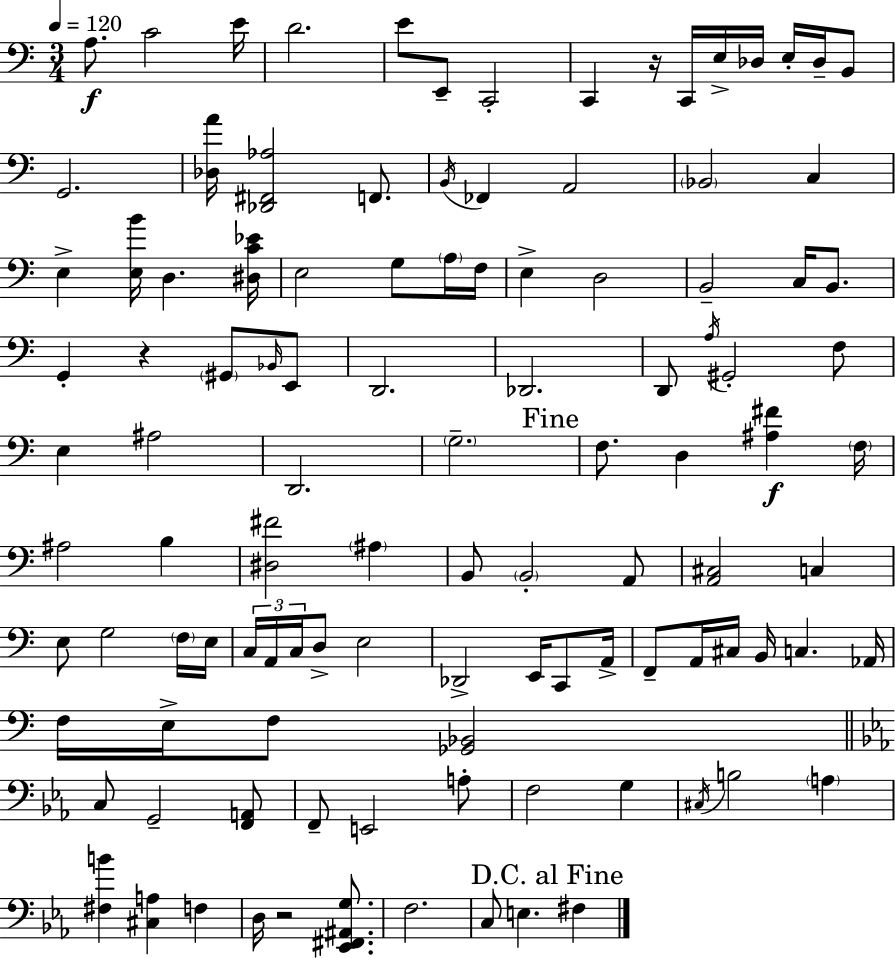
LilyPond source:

{
  \clef bass
  \numericTimeSignature
  \time 3/4
  \key a \minor
  \tempo 4 = 120
  a8.\f c'2 e'16 | d'2. | e'8 e,8-- c,2-. | c,4 r16 c,16 e16-> des16 e16-. des16-- b,8 | \break g,2. | <des a'>16 <des, fis, aes>2 f,8. | \acciaccatura { b,16 } fes,4 a,2 | \parenthesize bes,2 c4 | \break e4-> <e b'>16 d4. <dis c' ees'>16 | e2 g8 \parenthesize a16 f16 | e4-> d2 | b,2-- c16 b,8. | \break g,4-. r4 \parenthesize gis,8 \grace { bes,16 } e,8 | d,2. | des,2. | d,8 \acciaccatura { a16 } gis,2-. f8 | \break e4 ais2 | d,2. | \parenthesize g2.-- | \once \override Score.RehearsalMark.break-visibility = #begin-of-line-invisible \once \override Score.RehearsalMark.self-alignment-X = #RIGHT \mark "Fine" f8. d4 <ais fis'>4\f \parenthesize f16 | \break ais2 b4 | <dis fis'>2 \parenthesize ais4 | b,8 \parenthesize b,2-. a,8 | <a, cis>2 c4 | \break e8 g2 \parenthesize f16 e16 | \tuplet 3/2 { c16 a,16 c16 } d8-> e2 | des,2-> e,16 c,8 a,16-> | f,8-- a,16 cis16 b,16 c4. aes,16 | \break f16 e16-> f8 <ges, bes,>2 | \bar "||" \break \key ees \major c8 g,2-- <f, a,>8 | f,8-- e,2 a8-. | f2 g4 | \acciaccatura { cis16 } b2 \parenthesize a4 | \break <fis b'>4 <cis a>4 f4 | d16 r2 <ees, fis, ais, g>8. | f2. | c8 e4. fis4 | \break \once \override Score.RehearsalMark.break-visibility = #begin-of-line-invisible \once \override Score.RehearsalMark.self-alignment-X = #RIGHT \mark "D.C. al Fine" \bar "|."
}